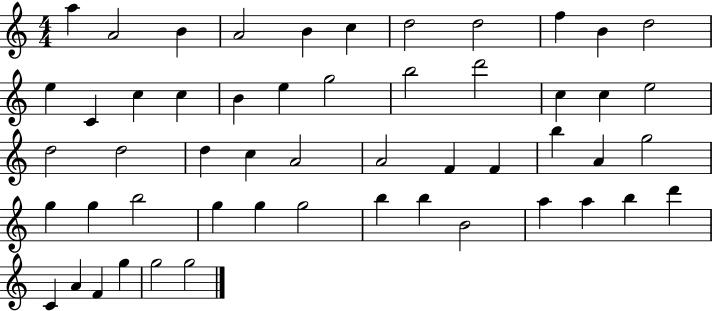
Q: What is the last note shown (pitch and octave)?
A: G5